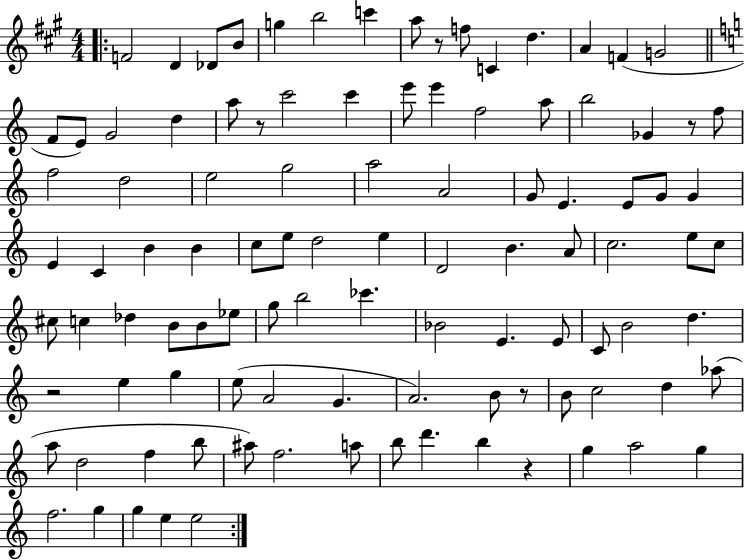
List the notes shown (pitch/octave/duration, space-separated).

F4/h D4/q Db4/e B4/e G5/q B5/h C6/q A5/e R/e F5/e C4/q D5/q. A4/q F4/q G4/h F4/e E4/e G4/h D5/q A5/e R/e C6/h C6/q E6/e E6/q F5/h A5/e B5/h Gb4/q R/e F5/e F5/h D5/h E5/h G5/h A5/h A4/h G4/e E4/q. E4/e G4/e G4/q E4/q C4/q B4/q B4/q C5/e E5/e D5/h E5/q D4/h B4/q. A4/e C5/h. E5/e C5/e C#5/e C5/q Db5/q B4/e B4/e Eb5/e G5/e B5/h Cb6/q. Bb4/h E4/q. E4/e C4/e B4/h D5/q. R/h E5/q G5/q E5/e A4/h G4/q. A4/h. B4/e R/e B4/e C5/h D5/q Ab5/e A5/e D5/h F5/q B5/e A#5/e F5/h. A5/e B5/e D6/q. B5/q R/q G5/q A5/h G5/q F5/h. G5/q G5/q E5/q E5/h